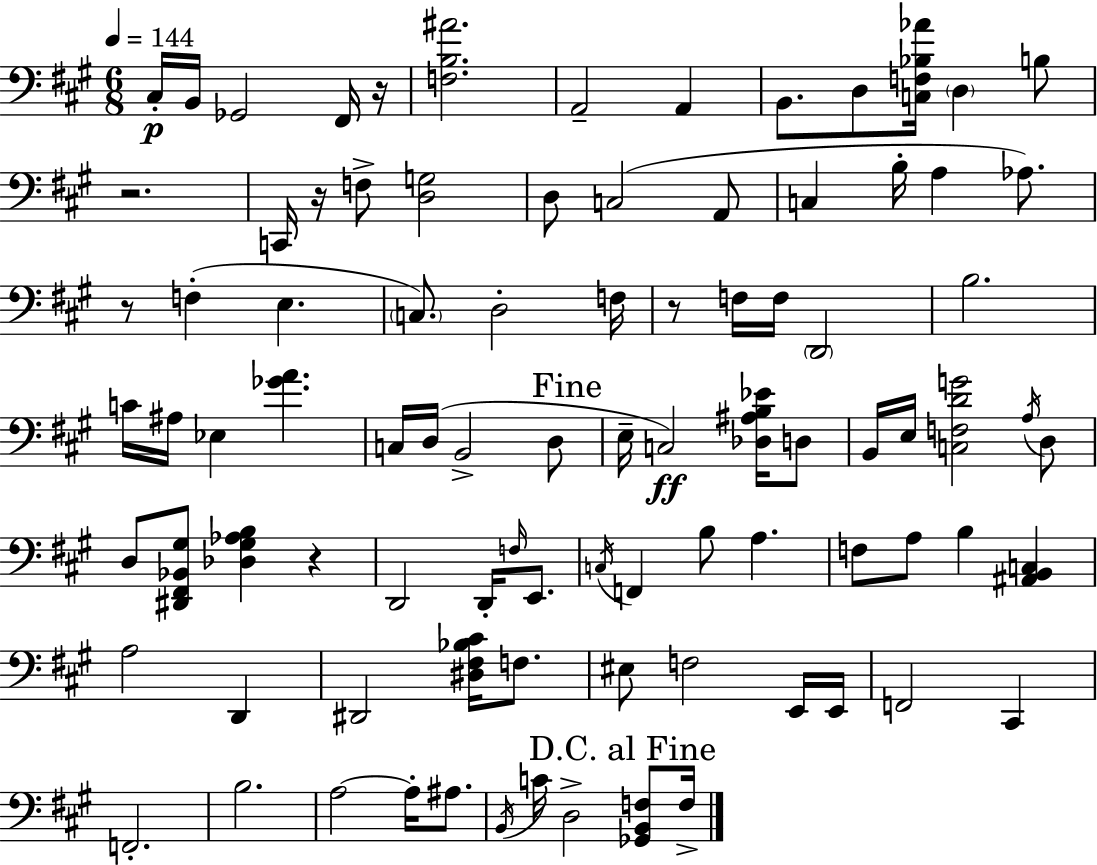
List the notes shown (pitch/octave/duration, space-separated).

C#3/s B2/s Gb2/h F#2/s R/s [F3,B3,A#4]/h. A2/h A2/q B2/e. D3/e [C3,F3,Bb3,Ab4]/s D3/q B3/e R/h. C2/s R/s F3/e [D3,G3]/h D3/e C3/h A2/e C3/q B3/s A3/q Ab3/e. R/e F3/q E3/q. C3/e. D3/h F3/s R/e F3/s F3/s D2/h B3/h. C4/s A#3/s Eb3/q [Gb4,A4]/q. C3/s D3/s B2/h D3/e E3/s C3/h [Db3,A#3,B3,Eb4]/s D3/e B2/s E3/s [C3,F3,D4,G4]/h {A3/s} D3/e D3/e [D#2,F#2,Bb2,G#3]/e [Db3,G#3,Ab3,B3]/q R/q D2/h D2/s {F3/s} E2/e. {C3/s} F2/q B3/e A3/q. F3/e A3/e B3/q [A#2,B2,C3]/q A3/h D2/q D#2/h [D#3,F#3,Bb3,C#4]/s F3/e. E#3/e F3/h E2/s E2/s F2/h C#2/q F2/h. B3/h. A3/h A3/s A#3/e. {B2/s} C4/s D3/h [Gb2,B2,F3]/e F3/s